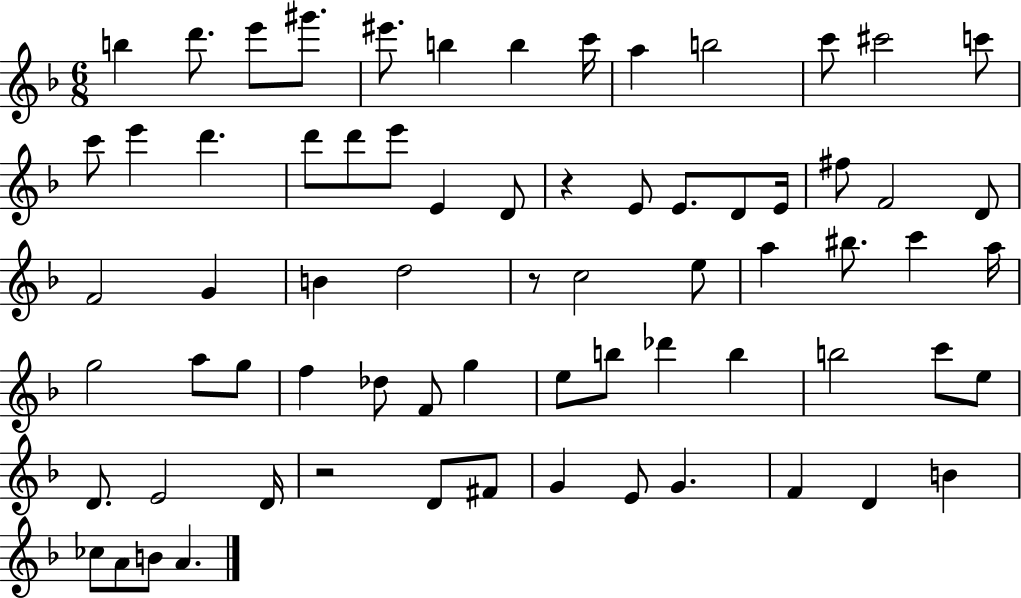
B5/q D6/e. E6/e G#6/e. E#6/e. B5/q B5/q C6/s A5/q B5/h C6/e C#6/h C6/e C6/e E6/q D6/q. D6/e D6/e E6/e E4/q D4/e R/q E4/e E4/e. D4/e E4/s F#5/e F4/h D4/e F4/h G4/q B4/q D5/h R/e C5/h E5/e A5/q B#5/e. C6/q A5/s G5/h A5/e G5/e F5/q Db5/e F4/e G5/q E5/e B5/e Db6/q B5/q B5/h C6/e E5/e D4/e. E4/h D4/s R/h D4/e F#4/e G4/q E4/e G4/q. F4/q D4/q B4/q Cb5/e A4/e B4/e A4/q.